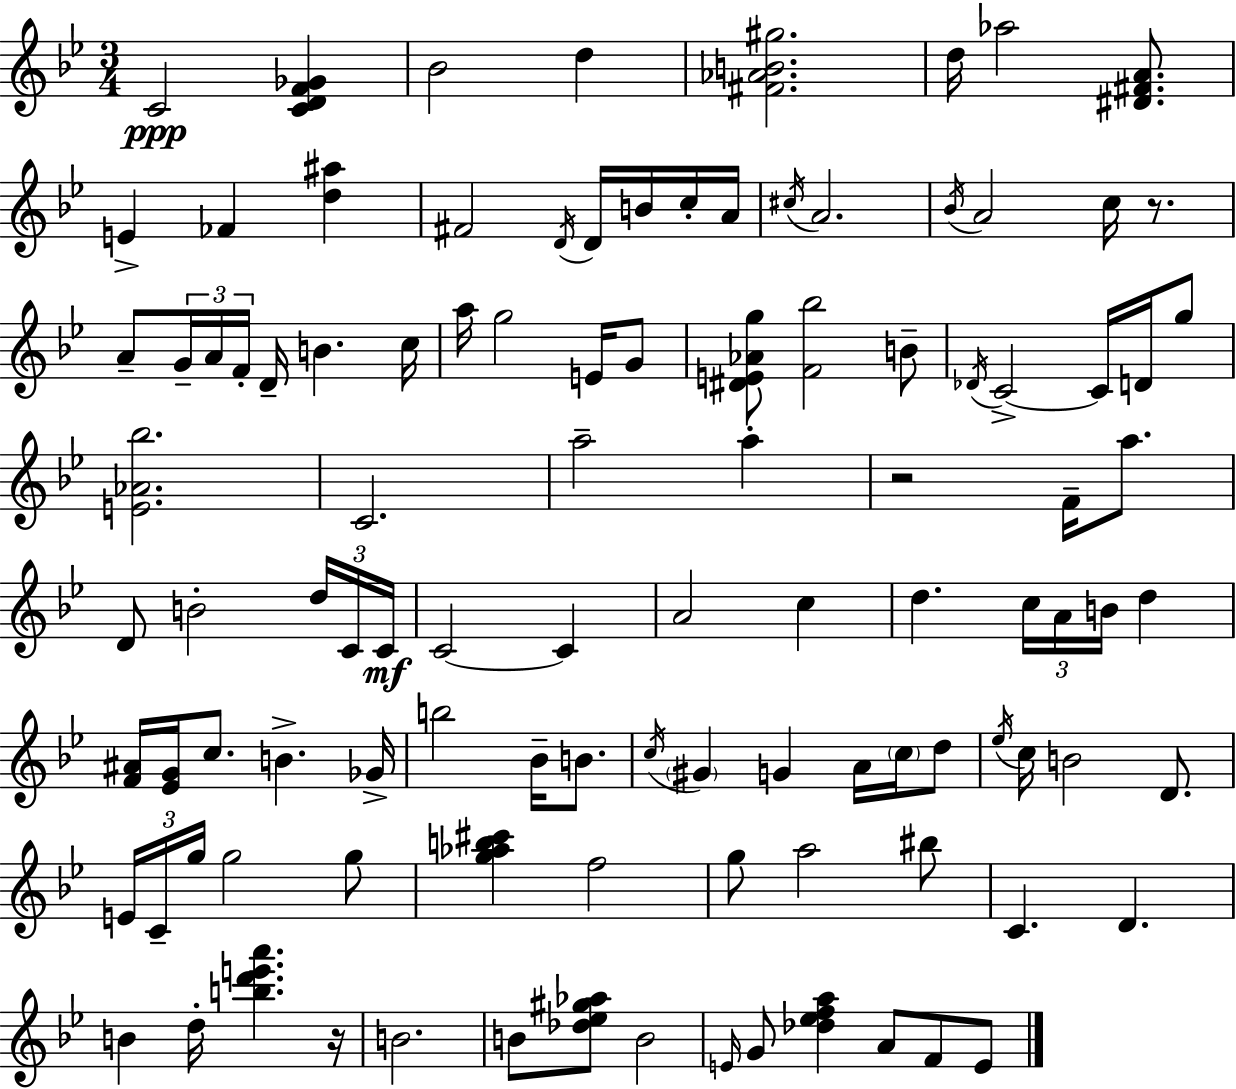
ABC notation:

X:1
T:
M:3/4
L:1/8
K:Bb
!ppp!C4 [CDF_G]2 | B4 d2 | [^F_A=B^g]6 | d/2 _a4 [^D^F=A]3/2 |
!accent!=E2 _F2 [d^a]2 | ^F4 {/D/2} D/2 =B/2 .c/2 A/2 | {/^c/2} A6 | {/B/2} A4 c/2 z3/2 |
!tenuto!A (3!tenuto!G/2 A/2 .F/2 !tenuto!D/2 =B3 c/2 | a/2 g4 =E/2 G | [^D=E_Ag] [Fb]4 !tenuto!=B | {/_D/2} !accent!C4- C/2 =D/2 g |
[=E_Ab]6 | C6 | !tenuto!a4 .a2 | z4 !tenuto!F/2 a3/2 |
D .=B4 (3d/2 C/2 !mf!C/2 | C4- C2 | A4 c2 | d3 (3c/2 A/2 =B/2 d2 |
[F^A]/2 [EG]/2 c3/2 !accent!=B3 !accent!_G/2 | =b4 !tenuto!_B/2 =B3/2 | {/c/2} ^G2 =G2 A/2 c/2 d | {/e/2} c/2 =B4 D3/2 |
(3=E/2 !tenuto!C/2 g/2 g4 g | [g_a=b^c']2 f4 | g a4 ^b | C3 D3 |
=B2 .d/2 [=bd'=e'a']3 z/2 | =B6 | =B [_de^g_a] =B4 | {=E/2} G [_d_efa]2 A F =E |]